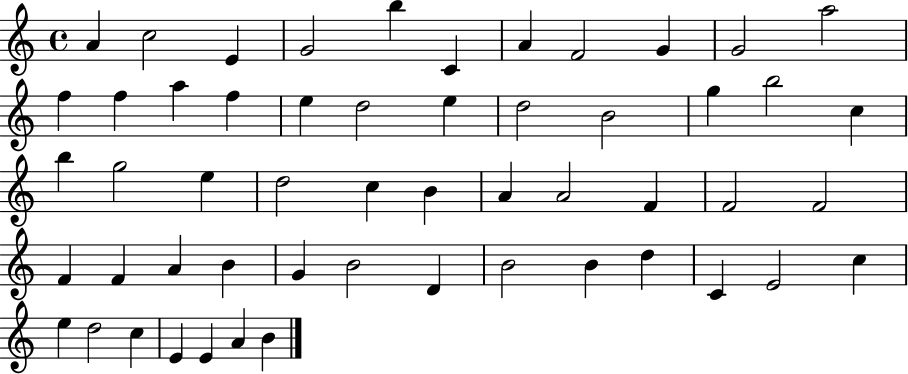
A4/q C5/h E4/q G4/h B5/q C4/q A4/q F4/h G4/q G4/h A5/h F5/q F5/q A5/q F5/q E5/q D5/h E5/q D5/h B4/h G5/q B5/h C5/q B5/q G5/h E5/q D5/h C5/q B4/q A4/q A4/h F4/q F4/h F4/h F4/q F4/q A4/q B4/q G4/q B4/h D4/q B4/h B4/q D5/q C4/q E4/h C5/q E5/q D5/h C5/q E4/q E4/q A4/q B4/q